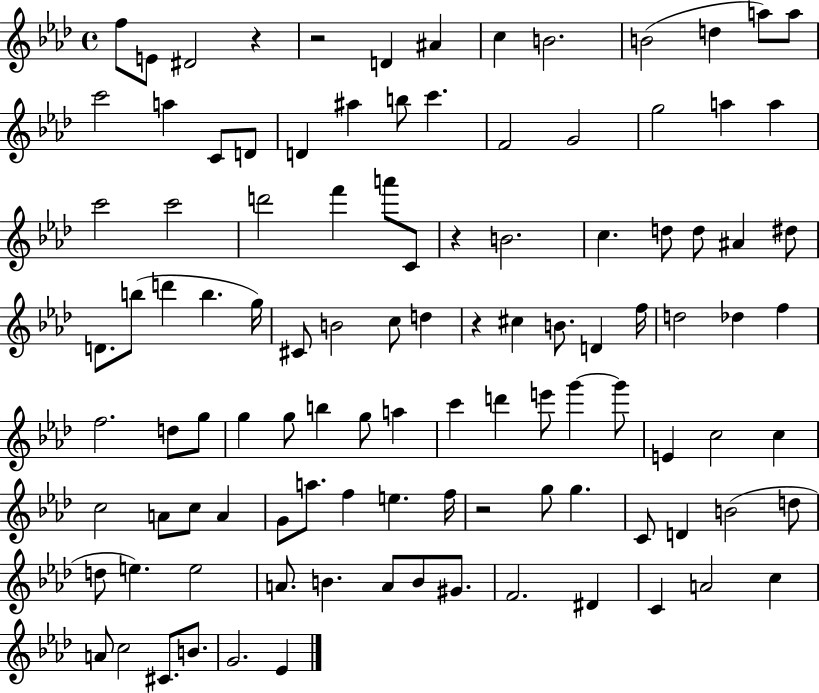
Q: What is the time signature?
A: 4/4